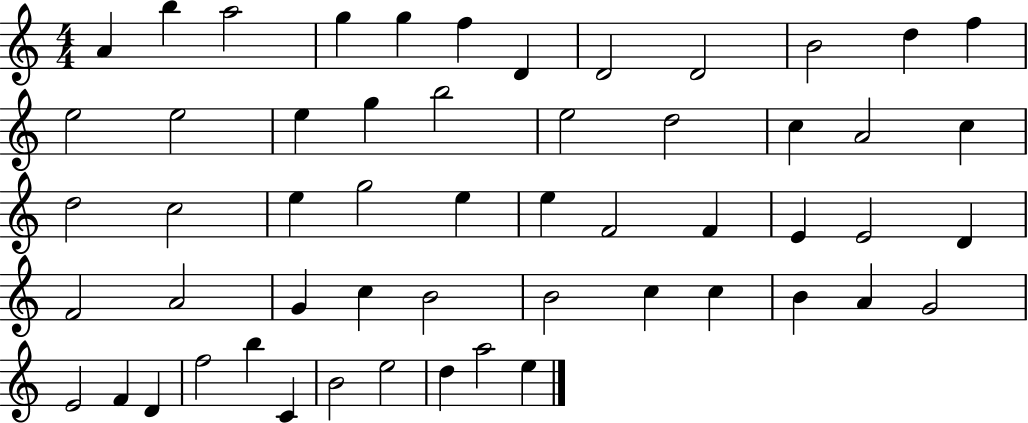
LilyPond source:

{
  \clef treble
  \numericTimeSignature
  \time 4/4
  \key c \major
  a'4 b''4 a''2 | g''4 g''4 f''4 d'4 | d'2 d'2 | b'2 d''4 f''4 | \break e''2 e''2 | e''4 g''4 b''2 | e''2 d''2 | c''4 a'2 c''4 | \break d''2 c''2 | e''4 g''2 e''4 | e''4 f'2 f'4 | e'4 e'2 d'4 | \break f'2 a'2 | g'4 c''4 b'2 | b'2 c''4 c''4 | b'4 a'4 g'2 | \break e'2 f'4 d'4 | f''2 b''4 c'4 | b'2 e''2 | d''4 a''2 e''4 | \break \bar "|."
}